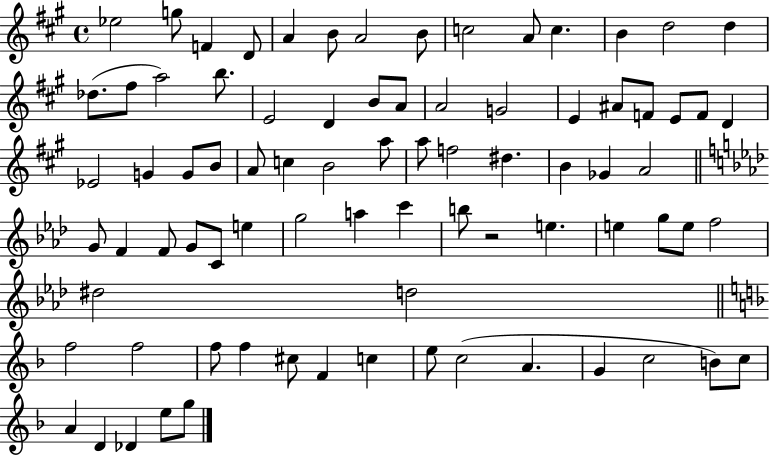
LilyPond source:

{
  \clef treble
  \time 4/4
  \defaultTimeSignature
  \key a \major
  ees''2 g''8 f'4 d'8 | a'4 b'8 a'2 b'8 | c''2 a'8 c''4. | b'4 d''2 d''4 | \break des''8.( fis''8 a''2) b''8. | e'2 d'4 b'8 a'8 | a'2 g'2 | e'4 ais'8 f'8 e'8 f'8 d'4 | \break ees'2 g'4 g'8 b'8 | a'8 c''4 b'2 a''8 | a''8 f''2 dis''4. | b'4 ges'4 a'2 | \break \bar "||" \break \key f \minor g'8 f'4 f'8 g'8 c'8 e''4 | g''2 a''4 c'''4 | b''8 r2 e''4. | e''4 g''8 e''8 f''2 | \break dis''2 d''2 | \bar "||" \break \key f \major f''2 f''2 | f''8 f''4 cis''8 f'4 c''4 | e''8 c''2( a'4. | g'4 c''2 b'8) c''8 | \break a'4 d'4 des'4 e''8 g''8 | \bar "|."
}